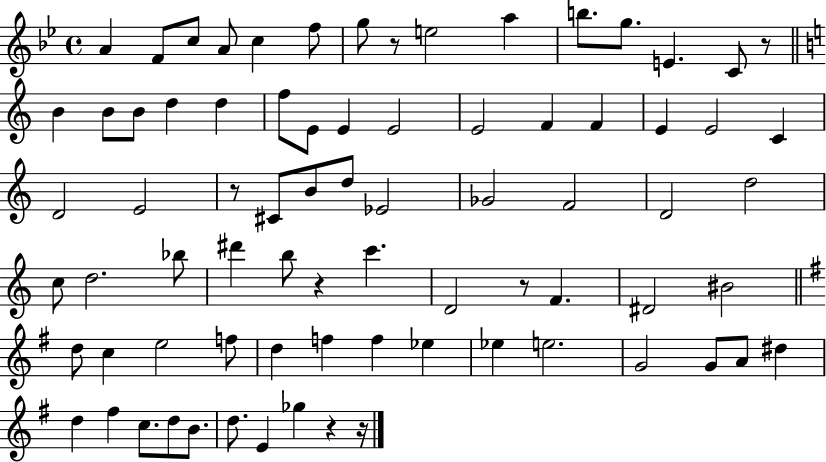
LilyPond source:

{
  \clef treble
  \time 4/4
  \defaultTimeSignature
  \key bes \major
  a'4 f'8 c''8 a'8 c''4 f''8 | g''8 r8 e''2 a''4 | b''8. g''8. e'4. c'8 r8 | \bar "||" \break \key a \minor b'4 b'8 b'8 d''4 d''4 | f''8 e'8 e'4 e'2 | e'2 f'4 f'4 | e'4 e'2 c'4 | \break d'2 e'2 | r8 cis'8 b'8 d''8 ees'2 | ges'2 f'2 | d'2 d''2 | \break c''8 d''2. bes''8 | dis'''4 b''8 r4 c'''4. | d'2 r8 f'4. | dis'2 bis'2 | \break \bar "||" \break \key g \major d''8 c''4 e''2 f''8 | d''4 f''4 f''4 ees''4 | ees''4 e''2. | g'2 g'8 a'8 dis''4 | \break d''4 fis''4 c''8. d''8 b'8. | d''8. e'4 ges''4 r4 r16 | \bar "|."
}